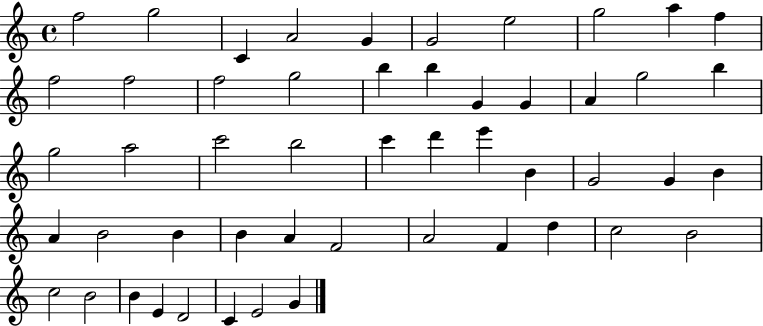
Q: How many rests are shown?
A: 0